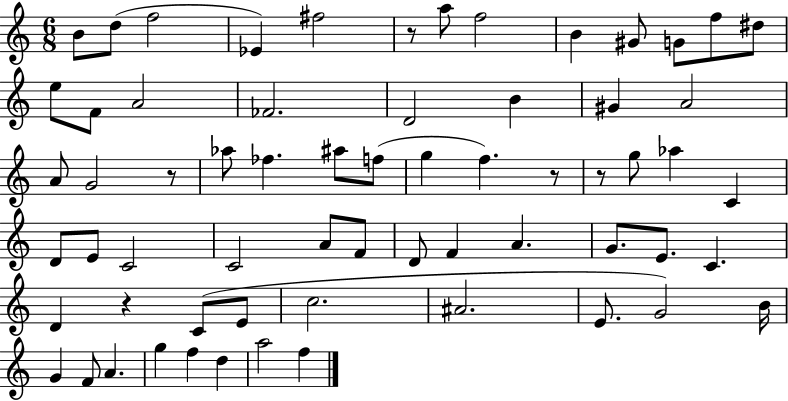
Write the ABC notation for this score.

X:1
T:
M:6/8
L:1/8
K:C
B (d f4 | _E2) ^f4 | z a f4 | B2 ^G =G f ^d |
e F A4 | _F6 | D4 B2 | ^G2 A4 |
A G4 z | _a _f3 ^a (=f | g2 f3) z | z g _a2 C2 |
D E C4 | C4 A F | D F2 A3 | G3/2 E3/2 C3 |
D2 z2 (C E | c6 | ^A6 | E3/2 G4) B/2 |
G2 F A3 | g2 f2 d2 | a4 f2 |]